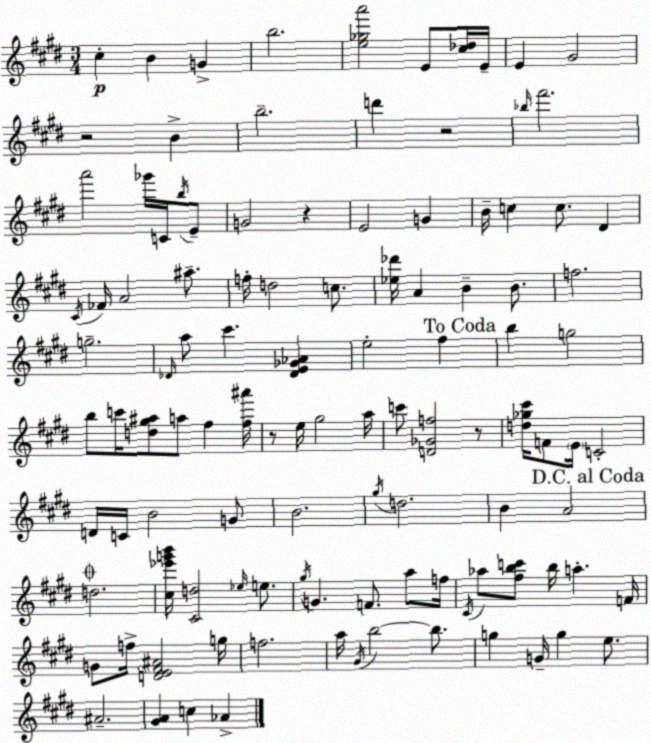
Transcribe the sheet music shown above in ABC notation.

X:1
T:
M:3/4
L:1/8
K:E
!p!.c2 B2 !accent!=G2 | b6 | [e_ga']4 E [c_d]/2 !tenuto!E/2 | E2 G4 |
z4 !accent!B2 | !tenuto!b6 | =d'2 z4 | {_b/2} f'6 |
a'4 _g'/2 =C/2 {/b/2} !tenuto!E | =G4 z2 | E4 =G2 | !tenuto!B/2 =c2 =c3/2 D2 |
{/C/2} _F/2 A4 !tenuto!^a3/2 | .=f/2 =d4 =c3/2 | [_e_d']/2 A2 !tenuto!B2 B3/2 | =f6 |
!tenuto!=g6 | {_D/2} a c'3 [_DE_G_A]2 | .e4 f2 "^To Coda"| b2 =g4 |
b =c'/2 [=dg^a] =a f2 [f^a']/2 | z e/2 g4 a/2 | =c' [=D_G=f]4 z | [=d_gc']/2 =F E/2 .=C4 |
=D/2 =C/2 B4 =G | B6 | {/g/2} =d6 | B2 A4 "^D.C. al Coda"|
!coda!=d6 | [c_e'=g'b']/2 [C=d]4 {_e/2} =e3/2 | {/g/2} =G3 =F3/2 a =f/2 | {/C/2} _a [fb=c'] b/2 .=a3 =F/2 |
=G !accent!=f/2 [=DE^F^A]4 =g/2 | =f6 | a/2 {/G/2} b4- b3/2 | =g2 !tenuto!=G/2 =g2 e3/2 |
!tenuto!^A6 | [GA]2 =c2 !accent!_A2 |]